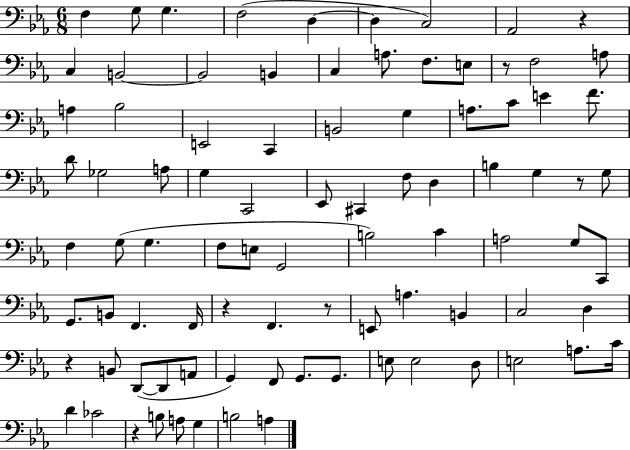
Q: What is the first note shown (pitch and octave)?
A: F3